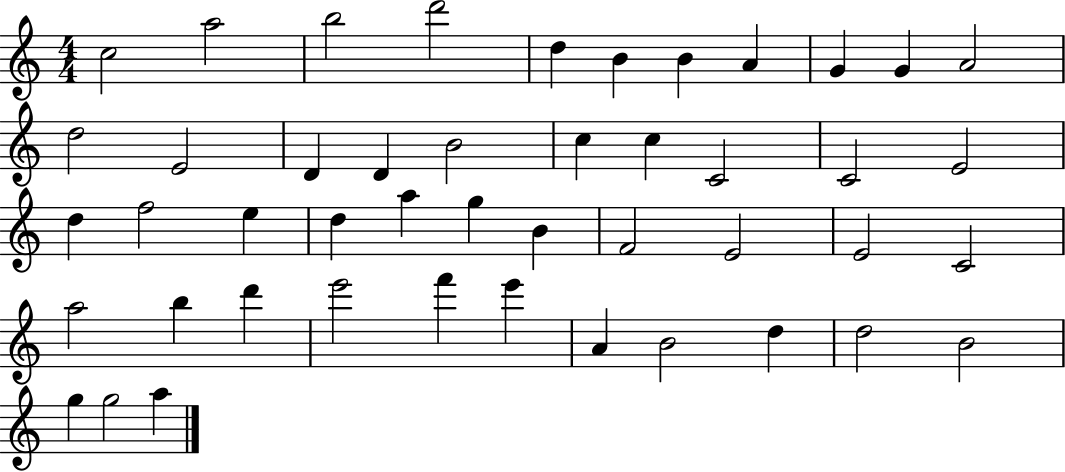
X:1
T:
M:4/4
L:1/8
K:C
c4 a4 | b4 d'4 | d2 B2 B2 A2 | G2 G2 A4 |
d4 E4 | D2 D2 B4 | c2 c2 C4 | C4 E4 |
d2 f4 e2 | d2 a2 g2 B2 | F4 E4 | E4 C4 |
a4 b2 d'2 | e'4 f'2 e'2 | A2 B4 d2 | d4 B4 |
g2 g4 a2 |]